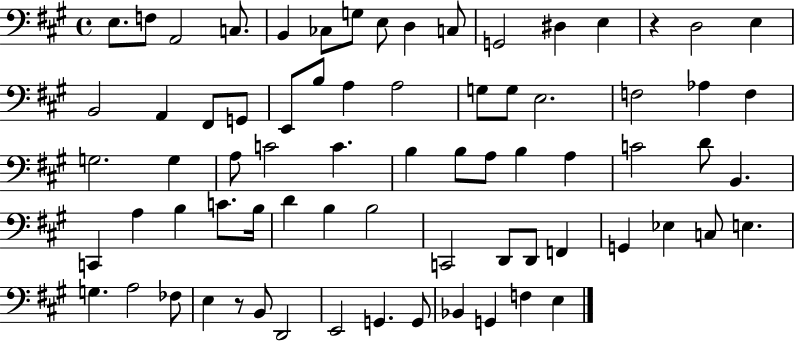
E3/e. F3/e A2/h C3/e. B2/q Cb3/e G3/e E3/e D3/q C3/e G2/h D#3/q E3/q R/q D3/h E3/q B2/h A2/q F#2/e G2/e E2/e B3/e A3/q A3/h G3/e G3/e E3/h. F3/h Ab3/q F3/q G3/h. G3/q A3/e C4/h C4/q. B3/q B3/e A3/e B3/q A3/q C4/h D4/e B2/q. C2/q A3/q B3/q C4/e. B3/s D4/q B3/q B3/h C2/h D2/e D2/e F2/q G2/q Eb3/q C3/e E3/q. G3/q. A3/h Fb3/e E3/q R/e B2/e D2/h E2/h G2/q. G2/e Bb2/q G2/q F3/q E3/q